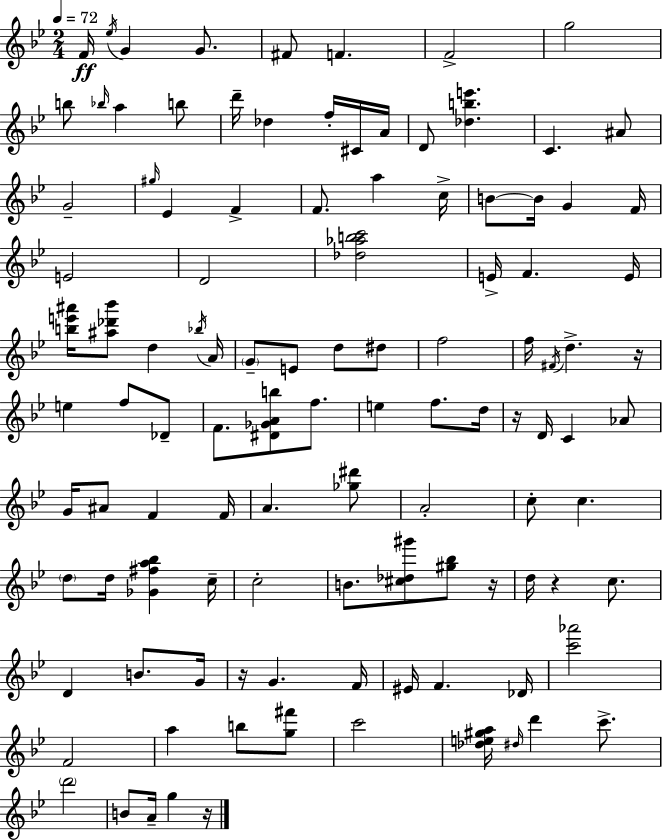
{
  \clef treble
  \numericTimeSignature
  \time 2/4
  \key bes \major
  \tempo 4 = 72
  f'16\ff \acciaccatura { ees''16 } g'4 g'8. | fis'8 f'4. | f'2-> | g''2 | \break b''8 \grace { bes''16 } a''4 b''8 | d'''16-- des''4 f''16-. cis'16 a'16 | d'8 <des'' b'' e'''>4. | c'4. ais'8 | \break g'2-- | \grace { gis''16 } ees'4 f'4-> | f'8. a''4 c''16-> | b'8~ b'16 g'4 f'16 | \break e'2 | d'2 | <des'' aes'' b'' c'''>2 | e'16-> f'4. e'16 | \break <b'' e''' ais'''>16 <ais'' des''' bes'''>8 d''4 \acciaccatura { bes''16 } a'16 | \parenthesize g'8-- e'8 d''8 dis''8 | f''2 | f''16 \acciaccatura { fis'16 } d''4.-> r16 | \break e''4 f''8 des'8-- | f'8. <dis' ges' a' b''>8 f''8. | e''4 f''8. d''16 | r16 d'16 c'4 aes'8 | \break g'16 ais'8 f'4 f'16 | a'4. <ges'' dis'''>8 | a'2-. | c''8-. c''4. | \break \parenthesize d''8 d''16 <ges' fis'' a'' bes''>4 c''16-- | c''2-. | b'8. <cis'' des'' gis'''>8 <gis'' bes''>8 r16 | d''16 r4 c''8. | \break d'4 b'8. g'16 | r16 g'4. f'16 | eis'16 f'4. des'16 | <c''' aes'''>2 | \break f'2 | a''4 b''8 <g'' fis'''>8 | c'''2 | <des'' e'' gis'' a''>16 \grace { dis''16 } d'''4 c'''8.-> | \break \parenthesize d'''2 | b'8 a'16-- g''4 r16 | \bar "|."
}